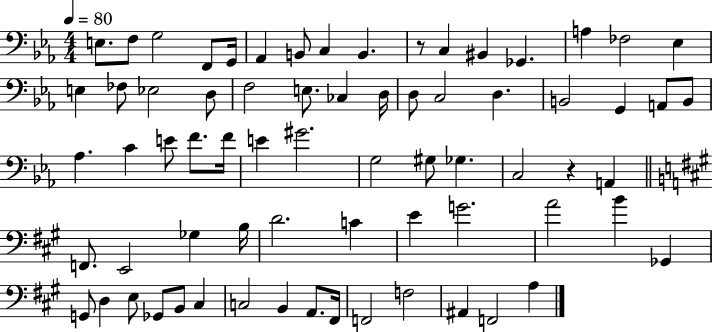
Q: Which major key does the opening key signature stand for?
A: Eb major